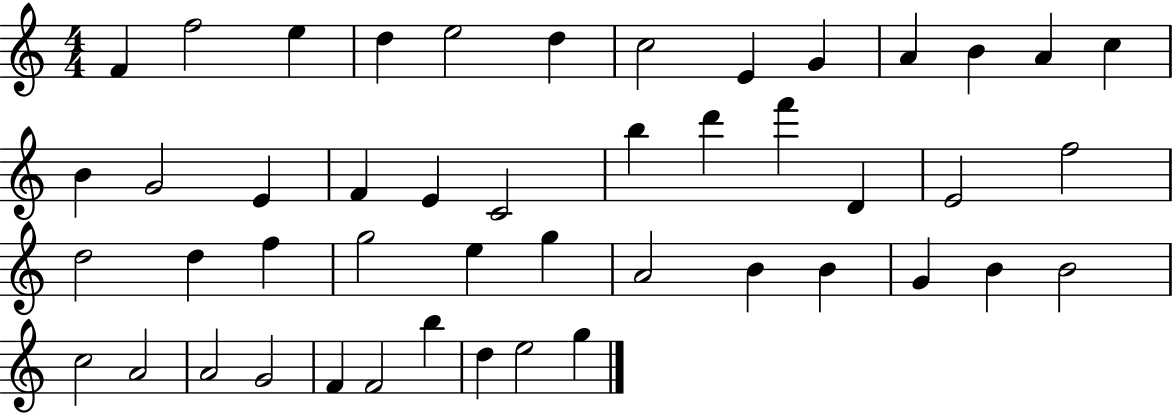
{
  \clef treble
  \numericTimeSignature
  \time 4/4
  \key c \major
  f'4 f''2 e''4 | d''4 e''2 d''4 | c''2 e'4 g'4 | a'4 b'4 a'4 c''4 | \break b'4 g'2 e'4 | f'4 e'4 c'2 | b''4 d'''4 f'''4 d'4 | e'2 f''2 | \break d''2 d''4 f''4 | g''2 e''4 g''4 | a'2 b'4 b'4 | g'4 b'4 b'2 | \break c''2 a'2 | a'2 g'2 | f'4 f'2 b''4 | d''4 e''2 g''4 | \break \bar "|."
}